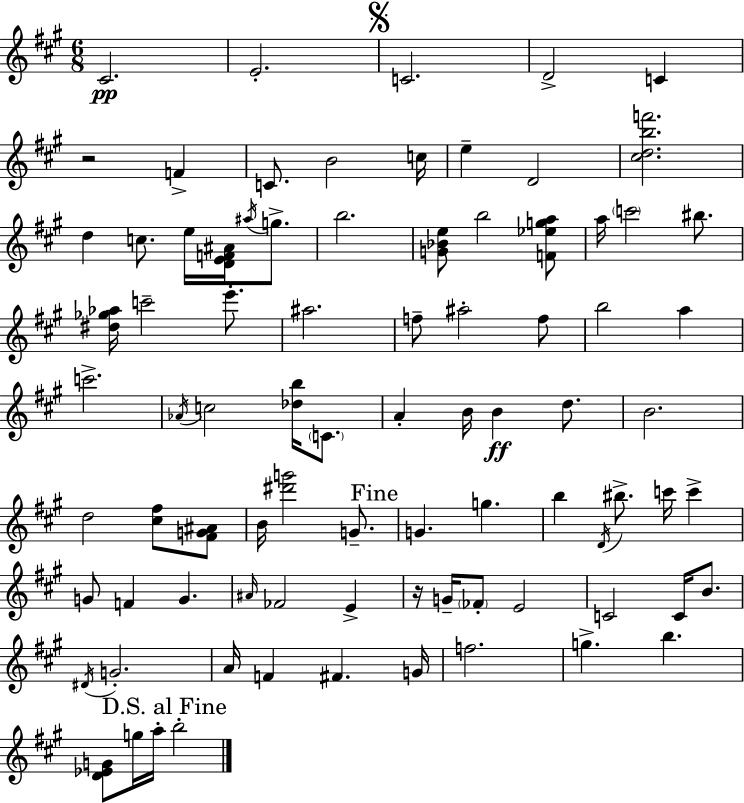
C#4/h. E4/h. C4/h. D4/h C4/q R/h F4/q C4/e. B4/h C5/s E5/q D4/h [C#5,D5,B5,F6]/h. D5/q C5/e. E5/s [D4,E4,F4,A#4]/s {A#5/s} G5/e. B5/h. [G4,Bb4,E5]/e B5/h [F4,Eb5,G5,A5]/e A5/s C6/h B#5/e. [D#5,Gb5,Ab5]/s C6/h E6/e. A#5/h. F5/e A#5/h F5/e B5/h A5/q C6/h. {Ab4/s} C5/h [Db5,B5]/s C4/e. A4/q B4/s B4/q D5/e. B4/h. D5/h [C#5,F#5]/e [F#4,G4,A#4]/e B4/s [D#6,G6]/h G4/e. G4/q. G5/q. B5/q {D4/s} B#5/e. C6/s C6/q G4/e F4/q G4/q. {A#4/s} Fb4/h E4/q R/s G4/s Fb4/e E4/h C4/h C4/s B4/e. {D#4/s} G4/h. A4/s F4/q F#4/q. G4/s F5/h. G5/q. B5/q. [D4,Eb4,G4]/e G5/s A5/s B5/h